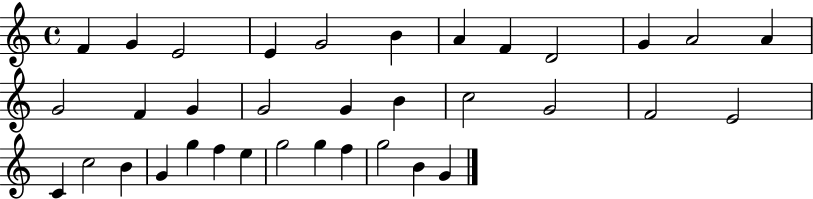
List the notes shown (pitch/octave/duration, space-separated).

F4/q G4/q E4/h E4/q G4/h B4/q A4/q F4/q D4/h G4/q A4/h A4/q G4/h F4/q G4/q G4/h G4/q B4/q C5/h G4/h F4/h E4/h C4/q C5/h B4/q G4/q G5/q F5/q E5/q G5/h G5/q F5/q G5/h B4/q G4/q